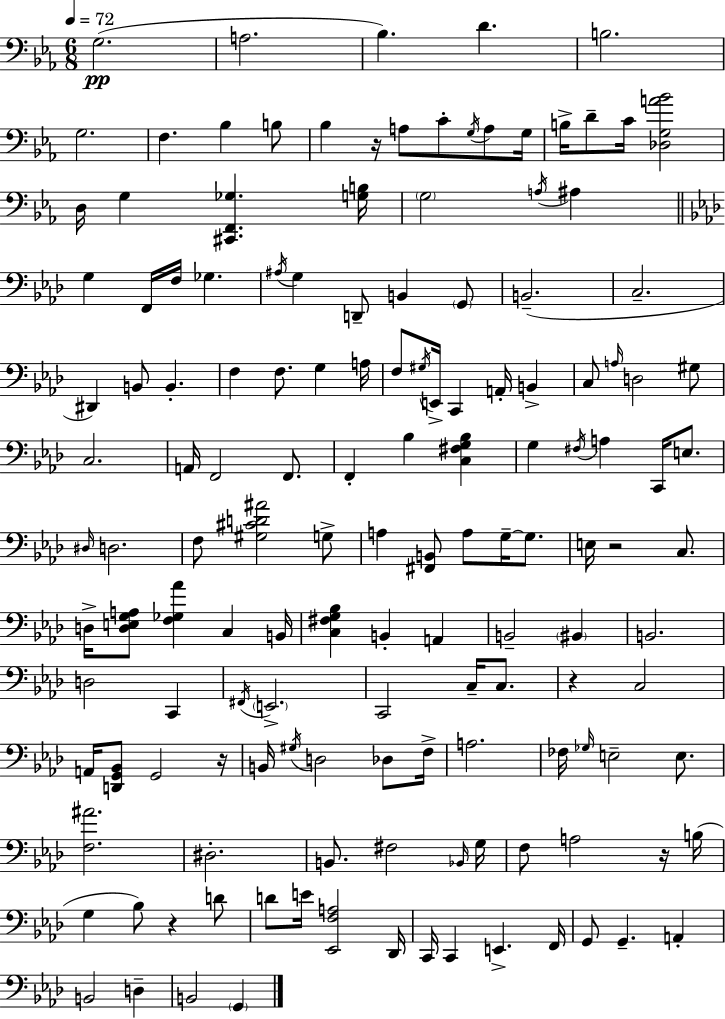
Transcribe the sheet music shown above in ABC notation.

X:1
T:
M:6/8
L:1/8
Q:1/4=72
K:Eb clef=bass
(!pp!G,6 | =A,6 | B,3) D3 | =B,6 |
G,6 | F,3 B,2 =B, | B,2 z/2 =A, .C {/G,/2} =A, G,/2 | !accent!=B,/2 !tenuto!D C/2 [_D,G,=A_B]4 |
D,/2 G,2 [^C,,F,,_G,]3 [=G,=B,]/2 | G,4 {/=A,/2} ^A,2 ||
K:Ab clef=bass
G,2 F,,/2 F,/2 _G,3 | {/^A,/2} G,2 !tenuto!=D,, =B,,2 G,, | (!tenuto!=B,,6 | !tenuto!C,6 |
^D,,2) =B,, .=B,,3 | F,2 F,3/2 G,2 =A,/2 | F, {/^G,/2} !accent!=E,,/2 C,,2 .=A,,/2 !accent!=B,,2 | C, {=A,/2} =D,4 ^G, |
C,6 | =A,,/2 F,,4 F,,3/2 | .F,,2 B,2 [C,^F,G,B,]2 | G,2 {/^F,/2} =A,2 C,,/2 =E,3/2 |
{^D,/2} =D,6 | F, [^G,^C=D^A]4 !accent!=G, | =A,2 [^F,,=B,,] =A, !tenuto!G,/2- G,3/2 | =E,/2 z4 C,3/2 |
!accent!=D,/2 [=D,=E,G,=A,] [F,_G,_A]2 C,2 =B,,/2 | [C,^F,G,B,]2 .=B,,2 =A,,2 | !tenuto!=B,,4 ^B,,2 | =B,,6 |
=D,4 C,,2 | {/^F,,/2} !accent!=E,,6 | C,,4 !tenuto!C,/2 C,3/2 | z2 C,4 |
=A,,/2 [=D,,G,,B,,] G,,4 z/2 | =B,,/2 {/^G,/2} =D,4 _D, !accent!F,/2 | =A,6 | _F,/2 {_G,/2} !tenuto!=E,4 =E,3/2 |
[F,^A]6 | .^D,6 | =B,,3/2 ^F,4 {_B,,/2} G,/2 | F, =A,4 z/2 (=B,/2 |
G,2 B,) z2 =D | =D =E/2 [_E,,F,=A,]4 _D,,/2 | C,,/2 C,,2 !accent!=E,,3 F,,/2 | G,, !tenuto!G,,3 .=A,,2 |
=B,,4 !tenuto!=D,2 | =B,,4 G,,2 |]